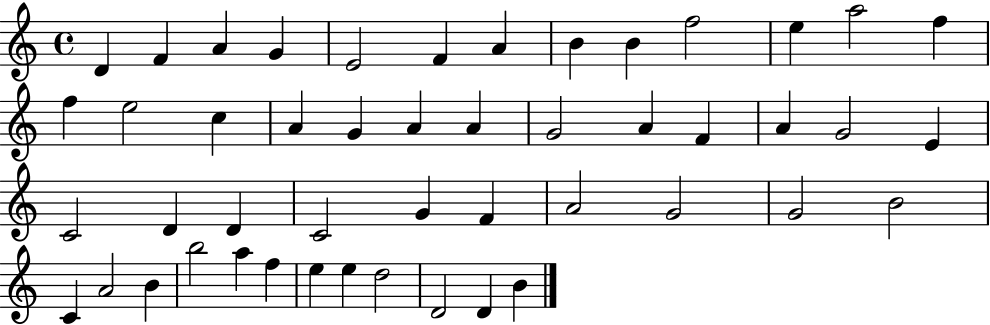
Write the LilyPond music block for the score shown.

{
  \clef treble
  \time 4/4
  \defaultTimeSignature
  \key c \major
  d'4 f'4 a'4 g'4 | e'2 f'4 a'4 | b'4 b'4 f''2 | e''4 a''2 f''4 | \break f''4 e''2 c''4 | a'4 g'4 a'4 a'4 | g'2 a'4 f'4 | a'4 g'2 e'4 | \break c'2 d'4 d'4 | c'2 g'4 f'4 | a'2 g'2 | g'2 b'2 | \break c'4 a'2 b'4 | b''2 a''4 f''4 | e''4 e''4 d''2 | d'2 d'4 b'4 | \break \bar "|."
}